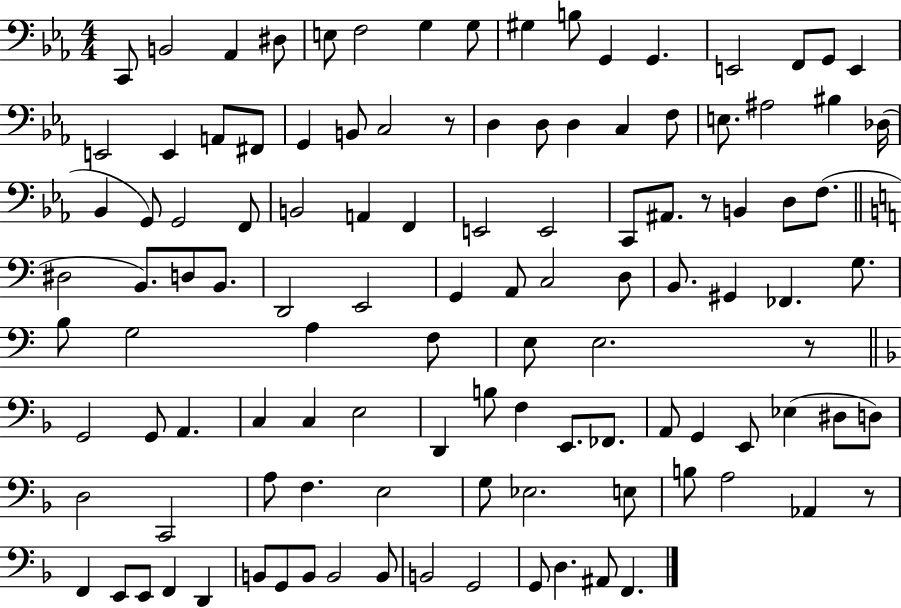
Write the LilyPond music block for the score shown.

{
  \clef bass
  \numericTimeSignature
  \time 4/4
  \key ees \major
  c,8 b,2 aes,4 dis8 | e8 f2 g4 g8 | gis4 b8 g,4 g,4. | e,2 f,8 g,8 e,4 | \break e,2 e,4 a,8 fis,8 | g,4 b,8 c2 r8 | d4 d8 d4 c4 f8 | e8. ais2 bis4 des16( | \break bes,4 g,8) g,2 f,8 | b,2 a,4 f,4 | e,2 e,2 | c,8 ais,8. r8 b,4 d8 f8.( | \break \bar "||" \break \key c \major dis2 b,8.) d8 b,8. | d,2 e,2 | g,4 a,8 c2 d8 | b,8. gis,4 fes,4. g8. | \break b8 g2 a4 f8 | e8 e2. r8 | \bar "||" \break \key d \minor g,2 g,8 a,4. | c4 c4 e2 | d,4 b8 f4 e,8. fes,8. | a,8 g,4 e,8 ees4( dis8 d8) | \break d2 c,2 | a8 f4. e2 | g8 ees2. e8 | b8 a2 aes,4 r8 | \break f,4 e,8 e,8 f,4 d,4 | b,8 g,8 b,8 b,2 b,8 | b,2 g,2 | g,8 d4. ais,8 f,4. | \break \bar "|."
}